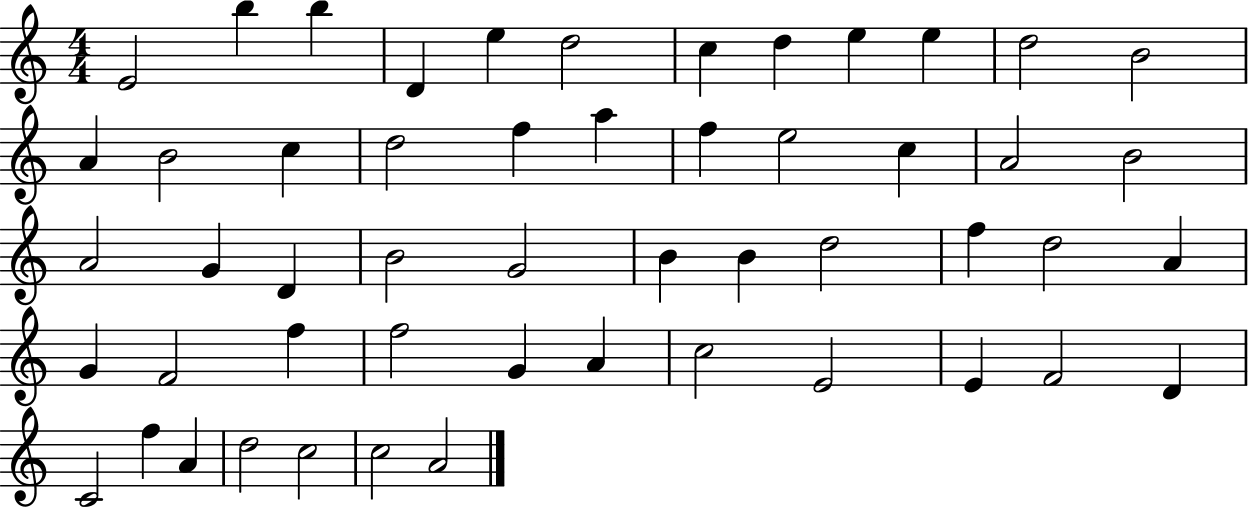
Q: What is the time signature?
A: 4/4